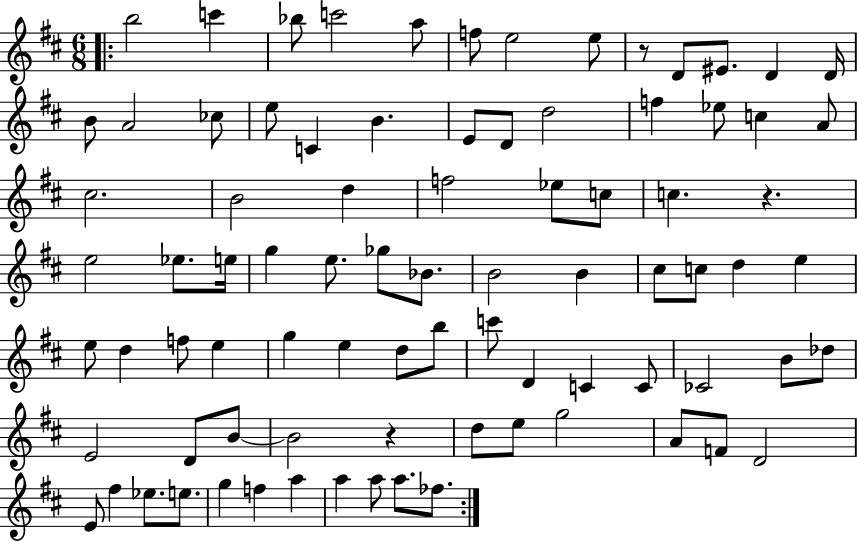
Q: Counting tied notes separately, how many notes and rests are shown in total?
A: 84